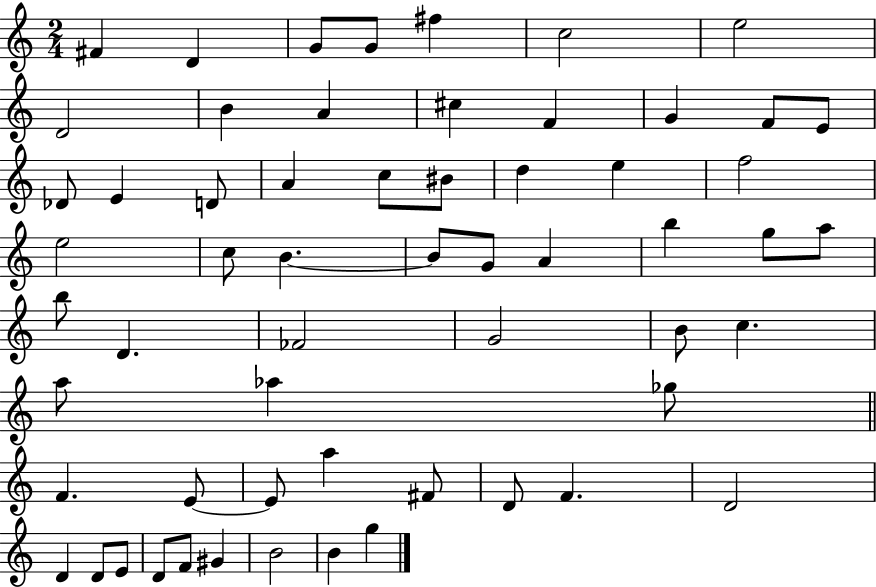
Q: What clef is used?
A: treble